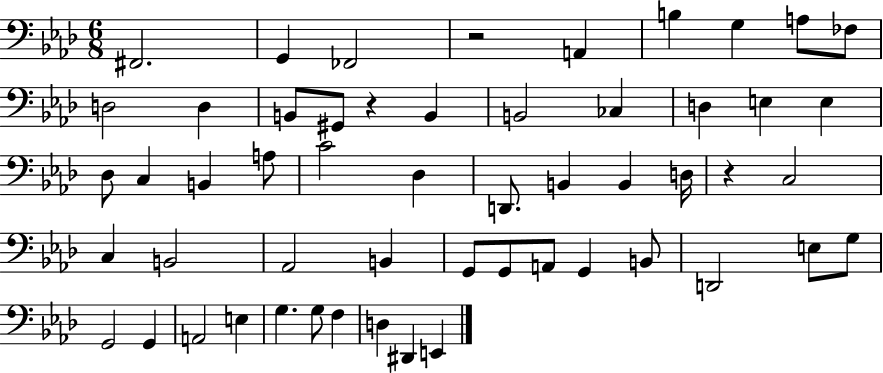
X:1
T:
M:6/8
L:1/8
K:Ab clef=bass
^F,,6 | G,,2 _F,,4 | z4 =A,,2 | =B,2 G,2 =A, _F, |
=D,4 =D,2 | =B,, ^G,, z2 =B,,2 | =B,,4 _C,2 | =D,2 =E,2 =E,2 |
D, C,2 =B,,2 =A, | C4 D,2 | =D,,3/2 =B,,2 =B,,2 =D,/2 | z2 C,4 |
C,2 =B,,4 | A,,4 =B,,2 | G,, G,, =A,, G,,2 =B,, | =D,,4 =E, G, |
G,,4 G,,2 | =A,,4 =E,2 | G,3 G, F,2 | =D,2 ^D,,2 =E,,2 |]